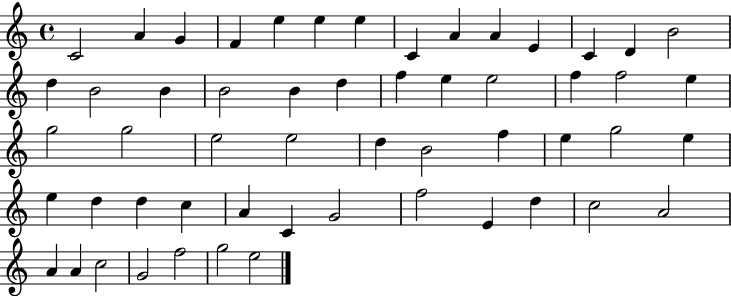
C4/h A4/q G4/q F4/q E5/q E5/q E5/q C4/q A4/q A4/q E4/q C4/q D4/q B4/h D5/q B4/h B4/q B4/h B4/q D5/q F5/q E5/q E5/h F5/q F5/h E5/q G5/h G5/h E5/h E5/h D5/q B4/h F5/q E5/q G5/h E5/q E5/q D5/q D5/q C5/q A4/q C4/q G4/h F5/h E4/q D5/q C5/h A4/h A4/q A4/q C5/h G4/h F5/h G5/h E5/h